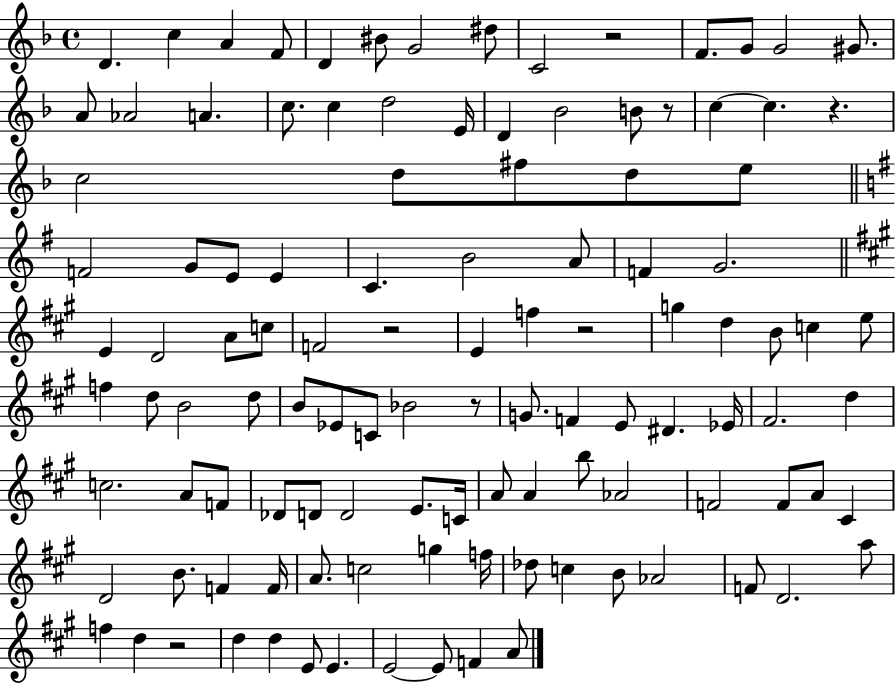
{
  \clef treble
  \time 4/4
  \defaultTimeSignature
  \key f \major
  d'4. c''4 a'4 f'8 | d'4 bis'8 g'2 dis''8 | c'2 r2 | f'8. g'8 g'2 gis'8. | \break a'8 aes'2 a'4. | c''8. c''4 d''2 e'16 | d'4 bes'2 b'8 r8 | c''4~ c''4. r4. | \break c''2 d''8 fis''8 d''8 e''8 | \bar "||" \break \key g \major f'2 g'8 e'8 e'4 | c'4. b'2 a'8 | f'4 g'2. | \bar "||" \break \key a \major e'4 d'2 a'8 c''8 | f'2 r2 | e'4 f''4 r2 | g''4 d''4 b'8 c''4 e''8 | \break f''4 d''8 b'2 d''8 | b'8 ees'8 c'8 bes'2 r8 | g'8. f'4 e'8 dis'4. ees'16 | fis'2. d''4 | \break c''2. a'8 f'8 | des'8 d'8 d'2 e'8. c'16 | a'8 a'4 b''8 aes'2 | f'2 f'8 a'8 cis'4 | \break d'2 b'8. f'4 f'16 | a'8. c''2 g''4 f''16 | des''8 c''4 b'8 aes'2 | f'8 d'2. a''8 | \break f''4 d''4 r2 | d''4 d''4 e'8 e'4. | e'2~ e'8 f'4 a'8 | \bar "|."
}